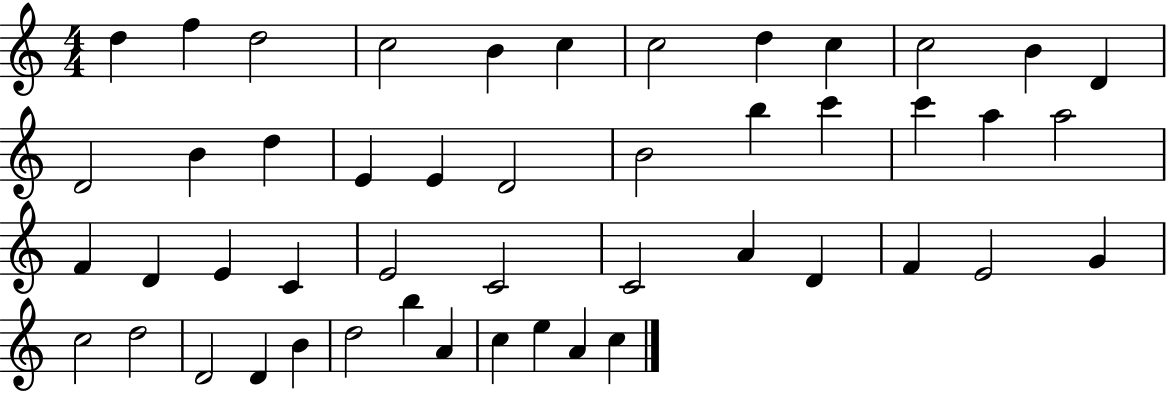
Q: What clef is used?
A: treble